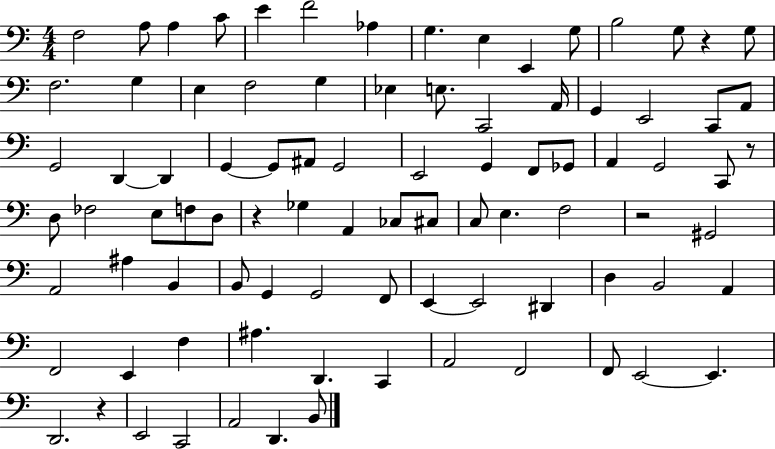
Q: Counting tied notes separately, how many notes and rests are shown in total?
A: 89